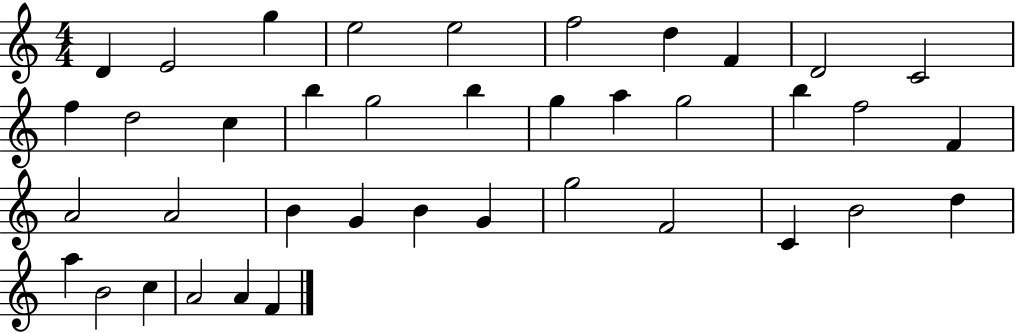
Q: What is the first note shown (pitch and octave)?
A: D4